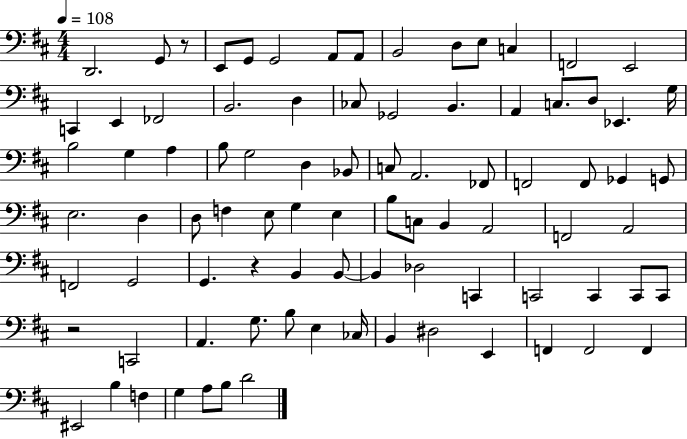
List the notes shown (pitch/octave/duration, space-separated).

D2/h. G2/e R/e E2/e G2/e G2/h A2/e A2/e B2/h D3/e E3/e C3/q F2/h E2/h C2/q E2/q Fb2/h B2/h. D3/q Cb3/e Gb2/h B2/q. A2/q C3/e. D3/e Eb2/q. G3/s B3/h G3/q A3/q B3/e G3/h D3/q Bb2/e C3/e A2/h. Fb2/e F2/h F2/e Gb2/q G2/e E3/h. D3/q D3/e F3/q E3/e G3/q E3/q B3/e C3/e B2/q A2/h F2/h A2/h F2/h G2/h G2/q. R/q B2/q B2/e B2/q Db3/h C2/q C2/h C2/q C2/e C2/e R/h C2/h A2/q. G3/e. B3/e E3/q Cb3/s B2/q D#3/h E2/q F2/q F2/h F2/q E#2/h B3/q F3/q G3/q A3/e B3/e D4/h